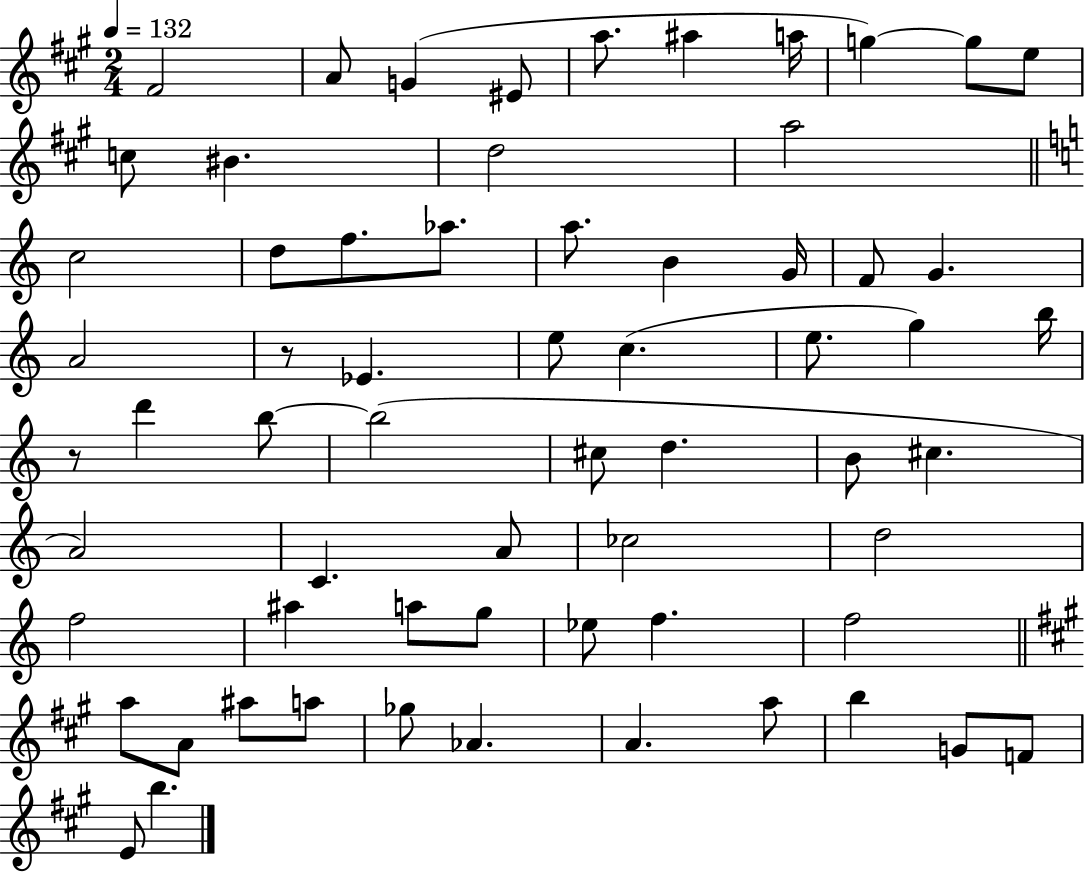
{
  \clef treble
  \numericTimeSignature
  \time 2/4
  \key a \major
  \tempo 4 = 132
  fis'2 | a'8 g'4( eis'8 | a''8. ais''4 a''16 | g''4~) g''8 e''8 | \break c''8 bis'4. | d''2 | a''2 | \bar "||" \break \key c \major c''2 | d''8 f''8. aes''8. | a''8. b'4 g'16 | f'8 g'4. | \break a'2 | r8 ees'4. | e''8 c''4.( | e''8. g''4) b''16 | \break r8 d'''4 b''8~ | b''2( | cis''8 d''4. | b'8 cis''4. | \break a'2) | c'4. a'8 | ces''2 | d''2 | \break f''2 | ais''4 a''8 g''8 | ees''8 f''4. | f''2 | \break \bar "||" \break \key a \major a''8 a'8 ais''8 a''8 | ges''8 aes'4. | a'4. a''8 | b''4 g'8 f'8 | \break e'8 b''4. | \bar "|."
}